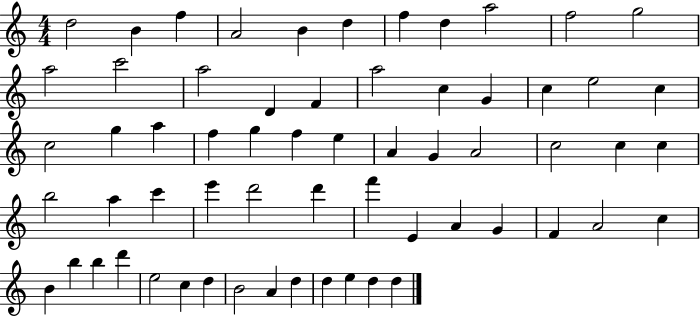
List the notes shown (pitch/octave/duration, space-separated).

D5/h B4/q F5/q A4/h B4/q D5/q F5/q D5/q A5/h F5/h G5/h A5/h C6/h A5/h D4/q F4/q A5/h C5/q G4/q C5/q E5/h C5/q C5/h G5/q A5/q F5/q G5/q F5/q E5/q A4/q G4/q A4/h C5/h C5/q C5/q B5/h A5/q C6/q E6/q D6/h D6/q F6/q E4/q A4/q G4/q F4/q A4/h C5/q B4/q B5/q B5/q D6/q E5/h C5/q D5/q B4/h A4/q D5/q D5/q E5/q D5/q D5/q